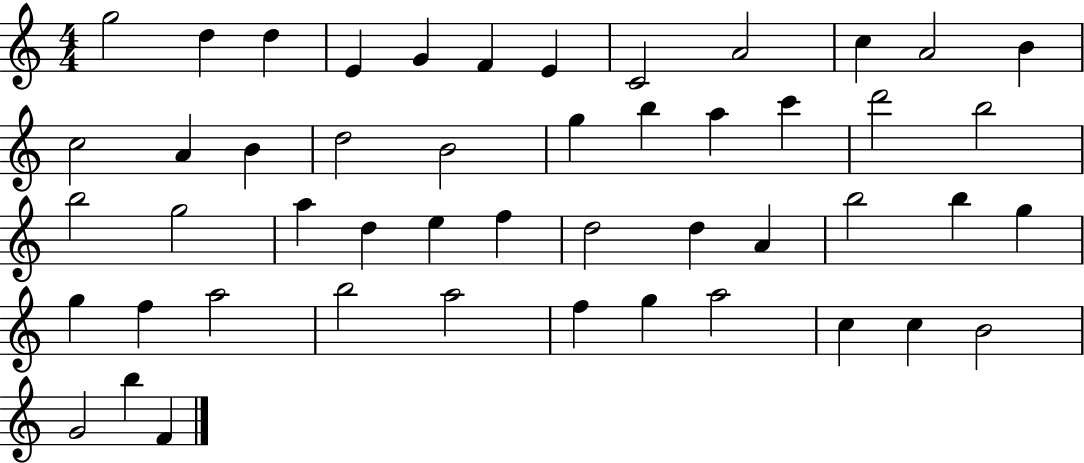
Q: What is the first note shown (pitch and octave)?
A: G5